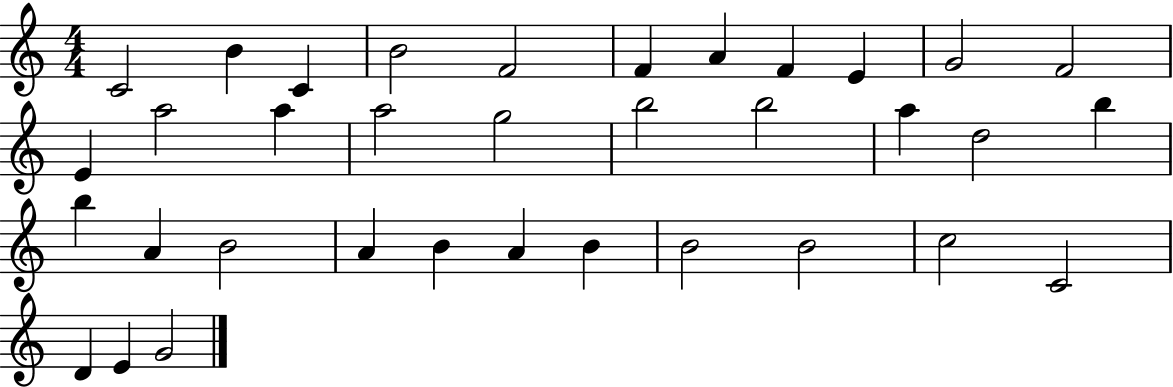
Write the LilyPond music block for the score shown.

{
  \clef treble
  \numericTimeSignature
  \time 4/4
  \key c \major
  c'2 b'4 c'4 | b'2 f'2 | f'4 a'4 f'4 e'4 | g'2 f'2 | \break e'4 a''2 a''4 | a''2 g''2 | b''2 b''2 | a''4 d''2 b''4 | \break b''4 a'4 b'2 | a'4 b'4 a'4 b'4 | b'2 b'2 | c''2 c'2 | \break d'4 e'4 g'2 | \bar "|."
}